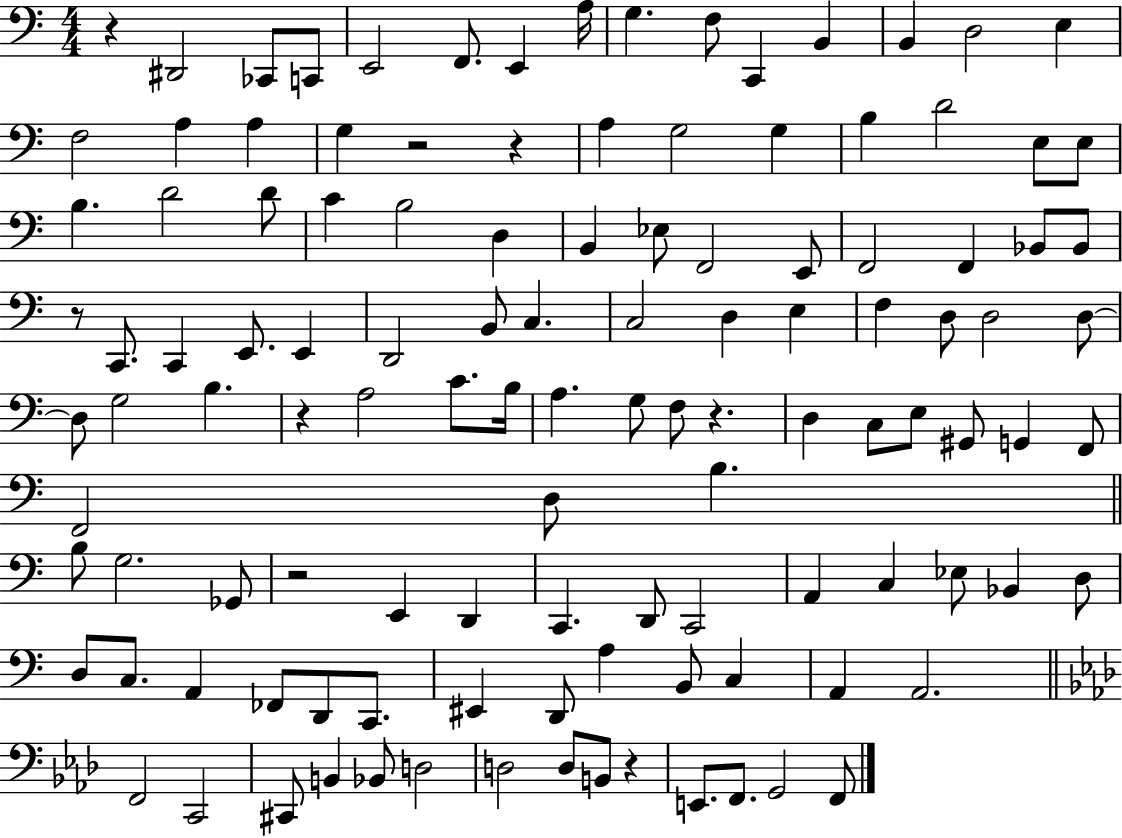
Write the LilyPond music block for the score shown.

{
  \clef bass
  \numericTimeSignature
  \time 4/4
  \key c \major
  r4 dis,2 ces,8 c,8 | e,2 f,8. e,4 a16 | g4. f8 c,4 b,4 | b,4 d2 e4 | \break f2 a4 a4 | g4 r2 r4 | a4 g2 g4 | b4 d'2 e8 e8 | \break b4. d'2 d'8 | c'4 b2 d4 | b,4 ees8 f,2 e,8 | f,2 f,4 bes,8 bes,8 | \break r8 c,8. c,4 e,8. e,4 | d,2 b,8 c4. | c2 d4 e4 | f4 d8 d2 d8~ | \break d8 g2 b4. | r4 a2 c'8. b16 | a4. g8 f8 r4. | d4 c8 e8 gis,8 g,4 f,8 | \break f,2 d8 b4. | \bar "||" \break \key a \minor b8 g2. ges,8 | r2 e,4 d,4 | c,4. d,8 c,2 | a,4 c4 ees8 bes,4 d8 | \break d8 c8. a,4 fes,8 d,8 c,8. | eis,4 d,8 a4 b,8 c4 | a,4 a,2. | \bar "||" \break \key f \minor f,2 c,2 | cis,8 b,4 bes,8 d2 | d2 d8 b,8 r4 | e,8. f,8. g,2 f,8 | \break \bar "|."
}